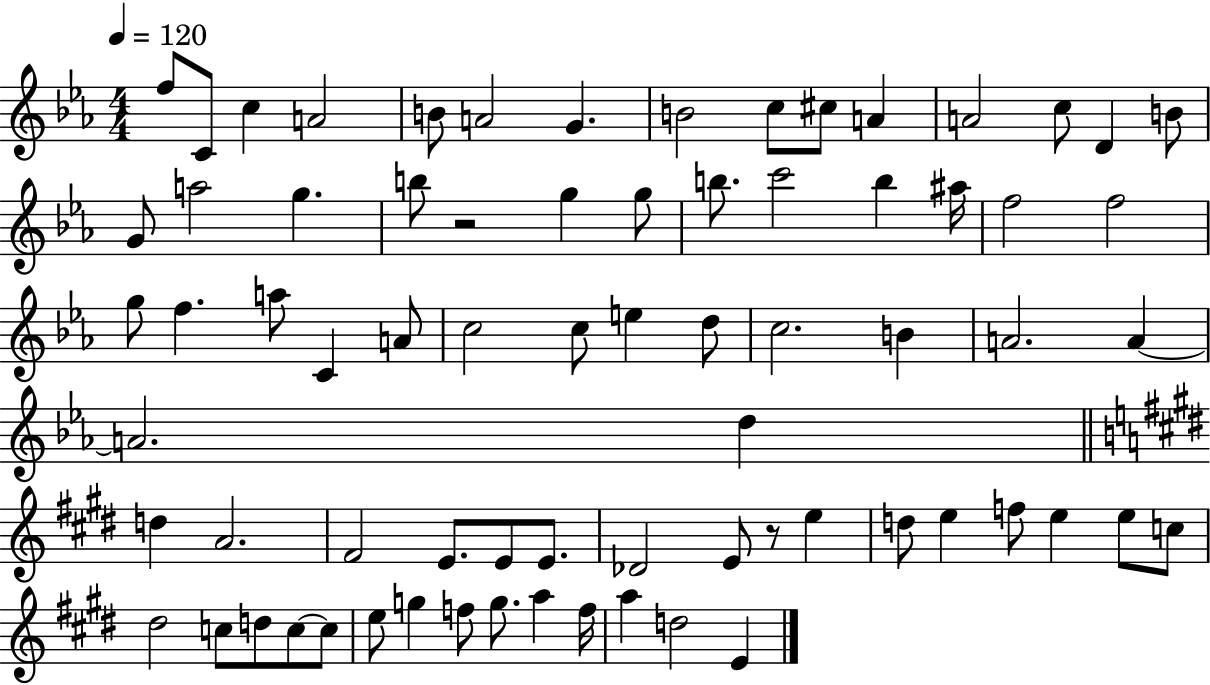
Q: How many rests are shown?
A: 2